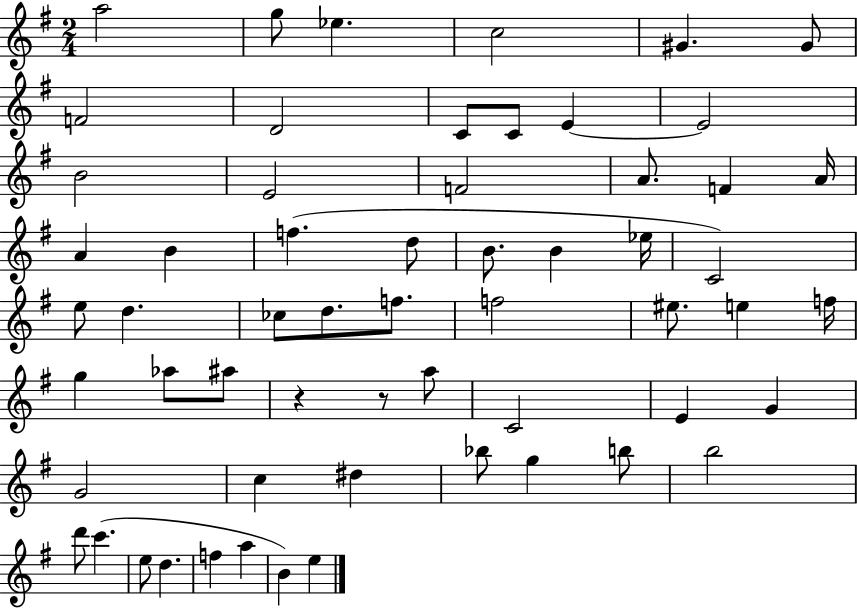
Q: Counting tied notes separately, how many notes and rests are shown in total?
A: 59